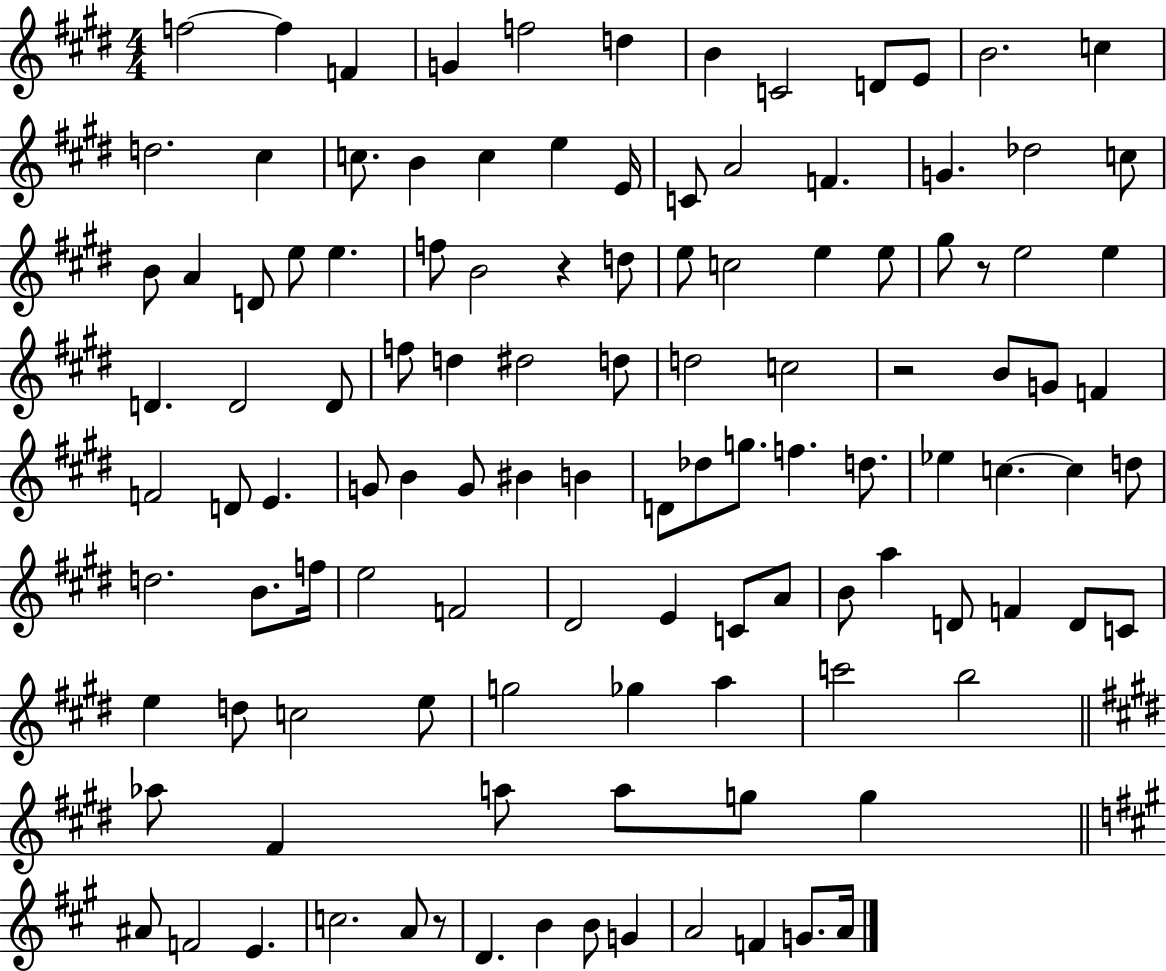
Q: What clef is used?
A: treble